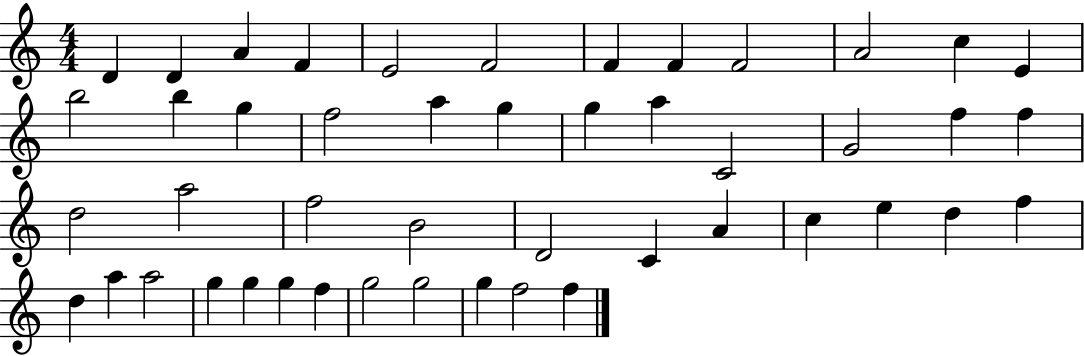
{
  \clef treble
  \numericTimeSignature
  \time 4/4
  \key c \major
  d'4 d'4 a'4 f'4 | e'2 f'2 | f'4 f'4 f'2 | a'2 c''4 e'4 | \break b''2 b''4 g''4 | f''2 a''4 g''4 | g''4 a''4 c'2 | g'2 f''4 f''4 | \break d''2 a''2 | f''2 b'2 | d'2 c'4 a'4 | c''4 e''4 d''4 f''4 | \break d''4 a''4 a''2 | g''4 g''4 g''4 f''4 | g''2 g''2 | g''4 f''2 f''4 | \break \bar "|."
}